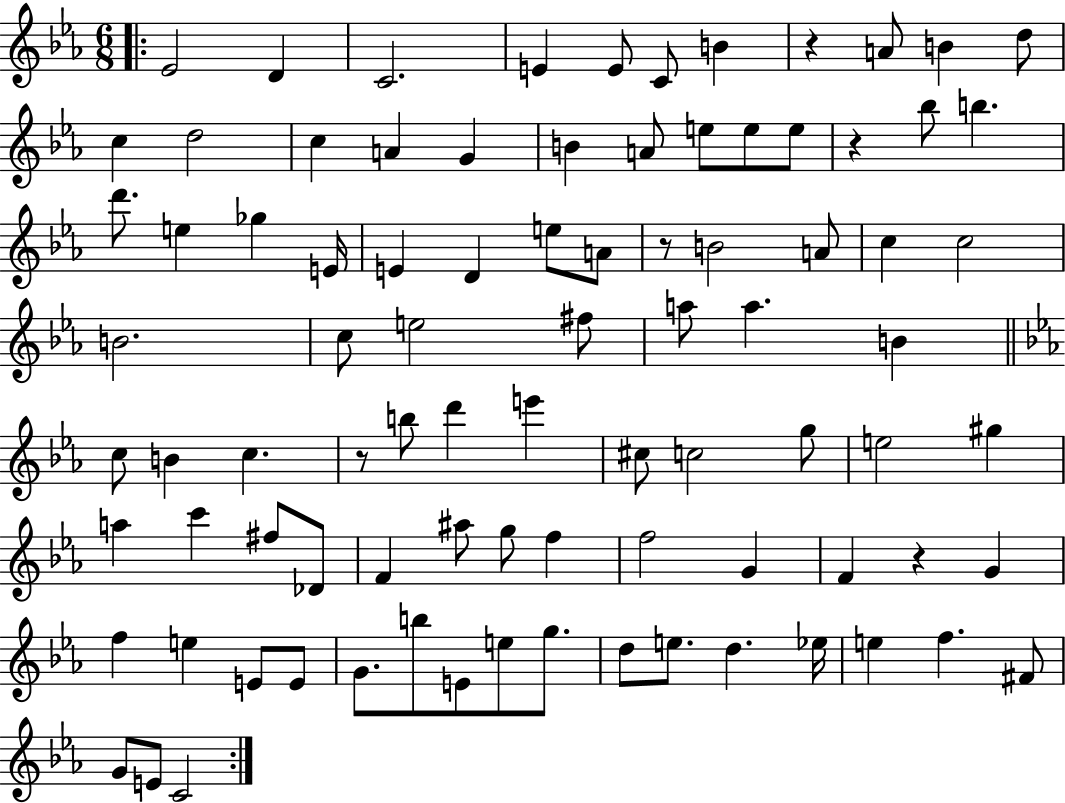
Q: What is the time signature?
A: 6/8